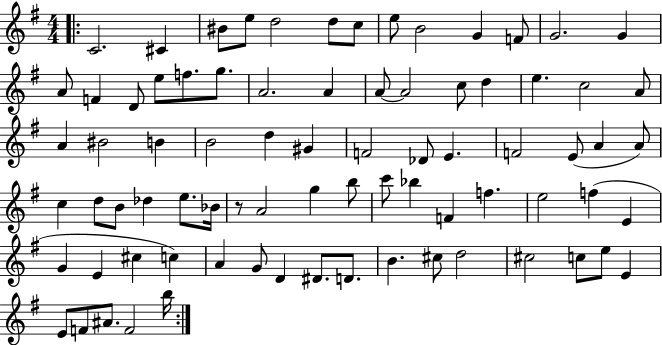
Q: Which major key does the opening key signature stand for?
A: G major